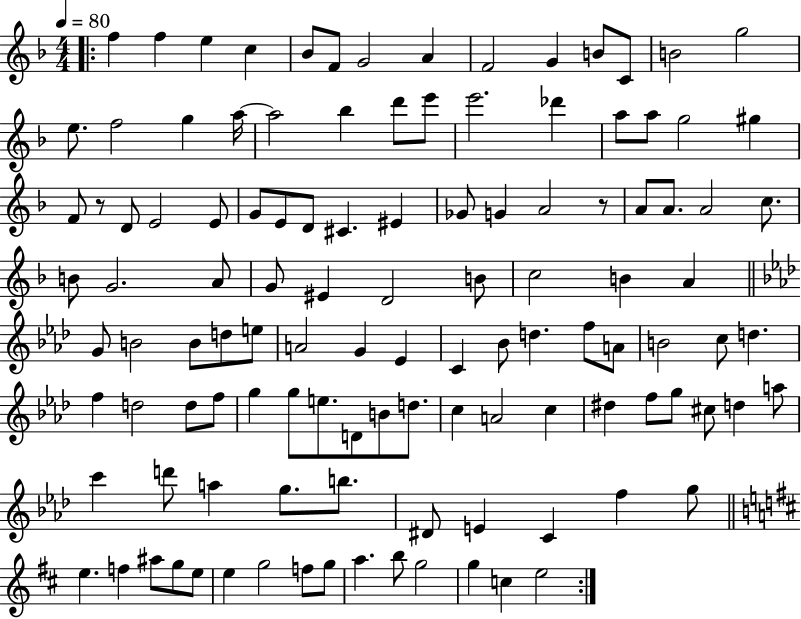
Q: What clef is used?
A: treble